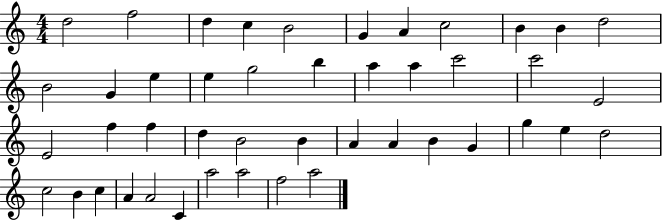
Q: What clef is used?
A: treble